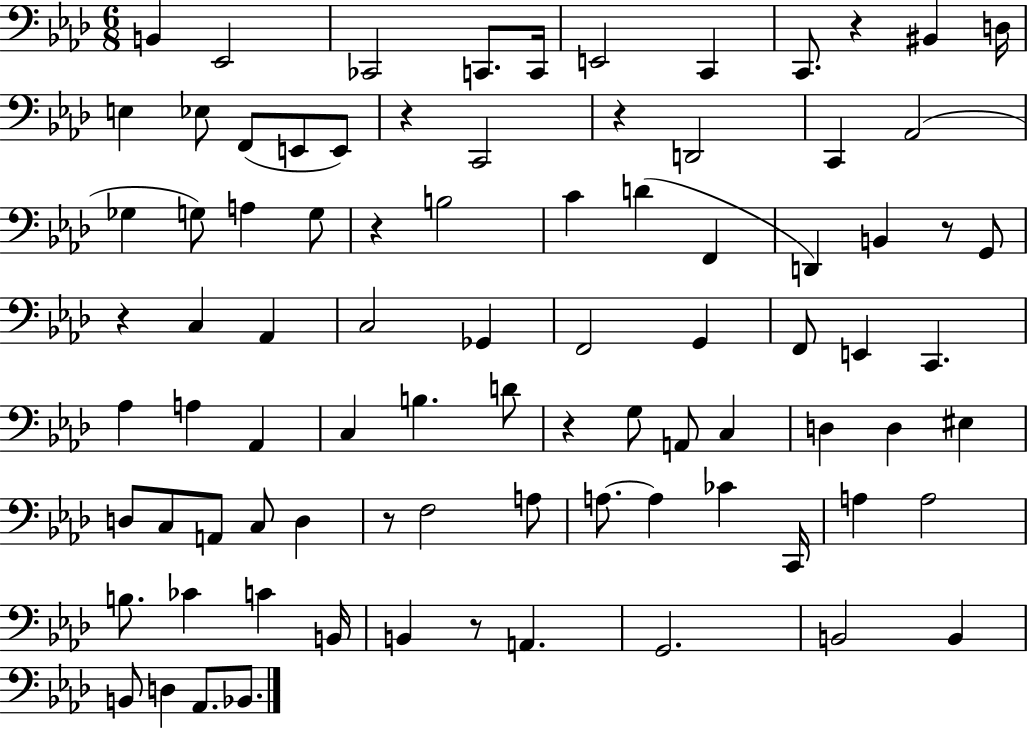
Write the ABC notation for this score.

X:1
T:
M:6/8
L:1/8
K:Ab clef=bass
=B,,2 E,,4 | _C,,4 =C,,3/2 =C,,/2 | =E,,4 C,,2 | C,,3/2 z2 ^B,,2 =D,/2 |
=E,2 _E, (F,, =E,, =E,,) | z2 C,,4 | z2 =D,,4 | C,,2 (A,,4 |
_G,2 =G,) =A,2 =G, | z2 =B,4 | C2 (=D2 F,,2 | =D,,2) =B,,2 z G,, |
z2 C,2 A,,2 | C,4 _G,,2 | F,,4 G,,2 | F,, =E,,2 C,,3 |
A,2 =A,2 _A,,2 | C,2 =B,3 =D | z2 G, =A,, C,2 | =D,2 =D,2 ^E,2 |
=D, C, =A,, C, =D,2 | z F,4 =A, | =A,3/2- =A,2 _C2 =C,,/2 | =A,2 =A,4 |
=B,3/2 _C2 =C2 =B,,/2 | =B,,2 z =A,,3 | G,,6 | =B,,4 =B,,2 |
=B,, =D,2 A,,3/2 _B,,3/2 |]